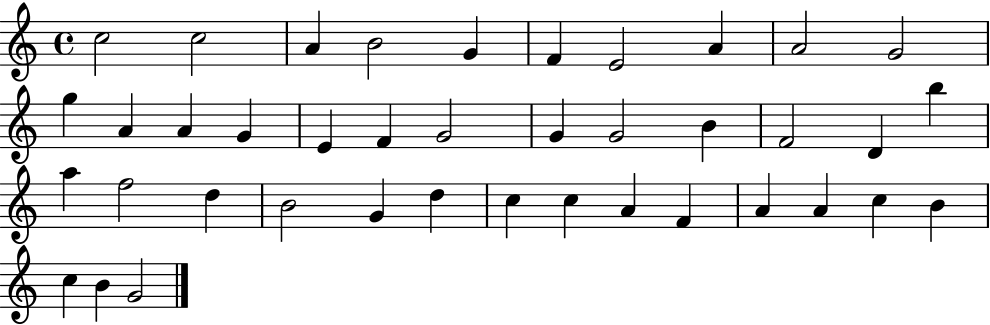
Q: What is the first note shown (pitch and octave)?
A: C5